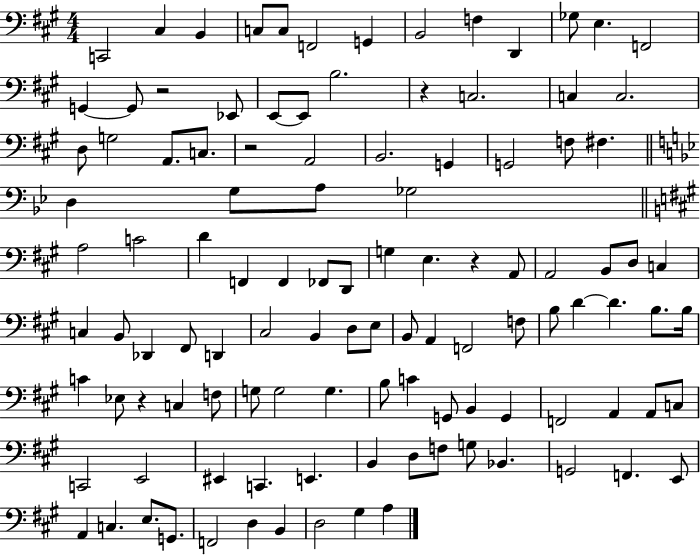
C2/h C#3/q B2/q C3/e C3/e F2/h G2/q B2/h F3/q D2/q Gb3/e E3/q. F2/h G2/q G2/e R/h Eb2/e E2/e E2/e B3/h. R/q C3/h. C3/q C3/h. D3/e G3/h A2/e. C3/e. R/h A2/h B2/h. G2/q G2/h F3/e F#3/q. D3/q G3/e A3/e Gb3/h A3/h C4/h D4/q F2/q F2/q Fb2/e D2/e G3/q E3/q. R/q A2/e A2/h B2/e D3/e C3/q C3/q B2/e Db2/q F#2/e D2/q C#3/h B2/q D3/e E3/e B2/e A2/q F2/h F3/e B3/e D4/q D4/q. B3/e. B3/s C4/q Eb3/e R/q C3/q F3/e G3/e G3/h G3/q. B3/e C4/q G2/e B2/q G2/q F2/h A2/q A2/e C3/e C2/h E2/h E#2/q C2/q. E2/q. B2/q D3/e F3/e G3/e Bb2/q. G2/h F2/q. E2/e A2/q C3/q. E3/e. G2/e. F2/h D3/q B2/q D3/h G#3/q A3/q